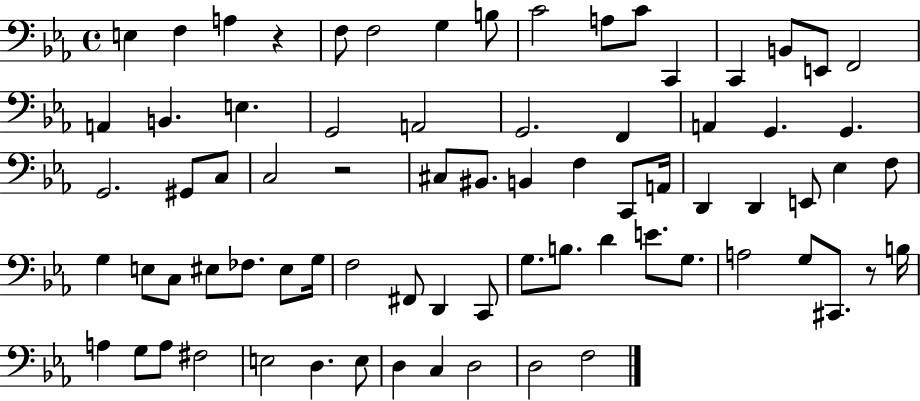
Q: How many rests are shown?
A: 3